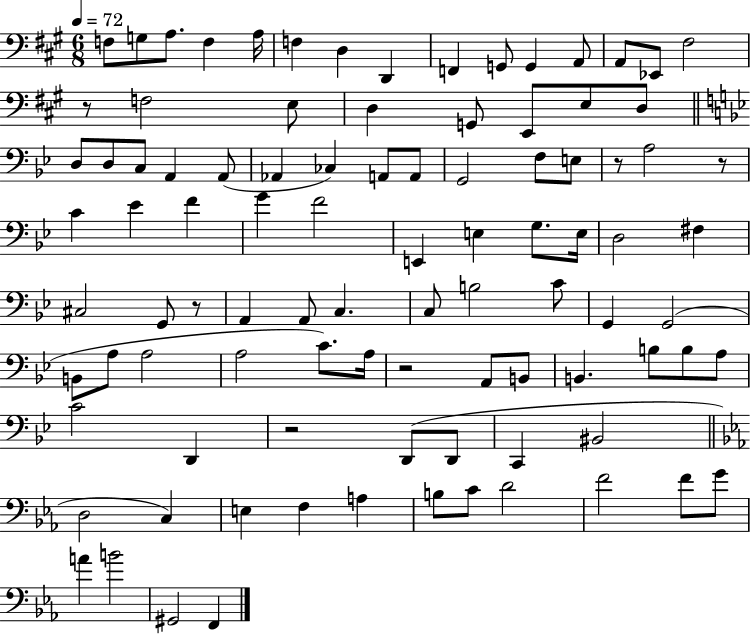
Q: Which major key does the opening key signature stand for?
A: A major